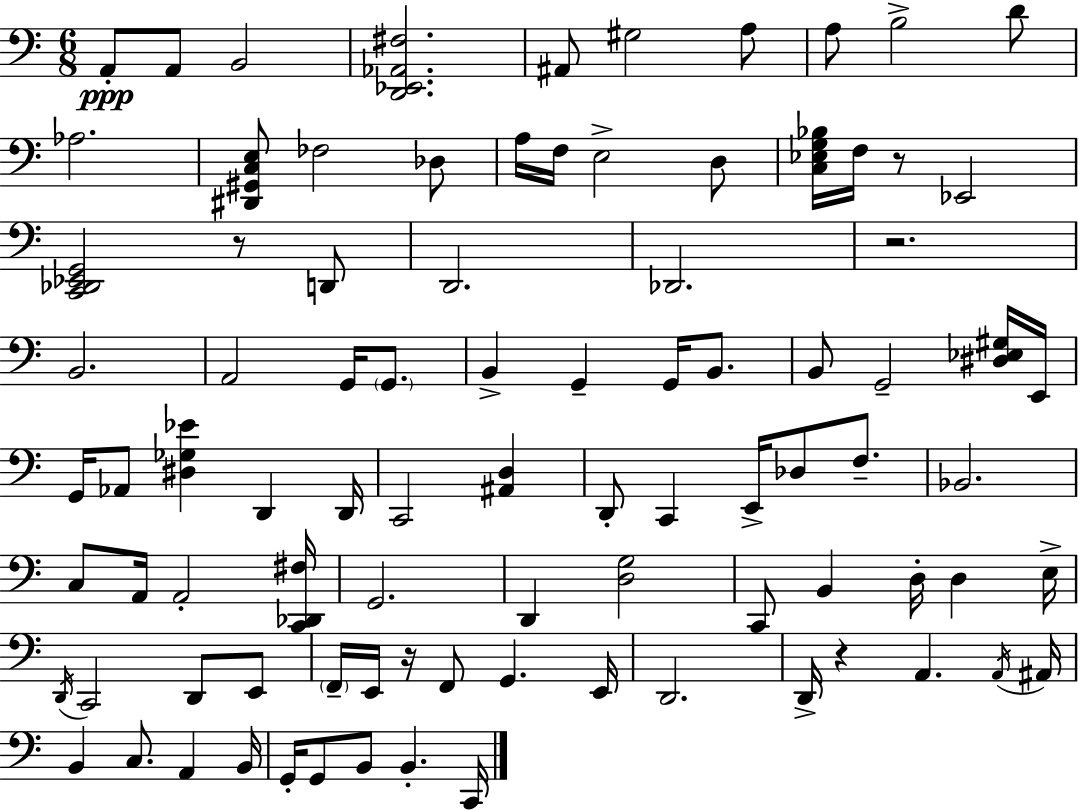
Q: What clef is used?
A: bass